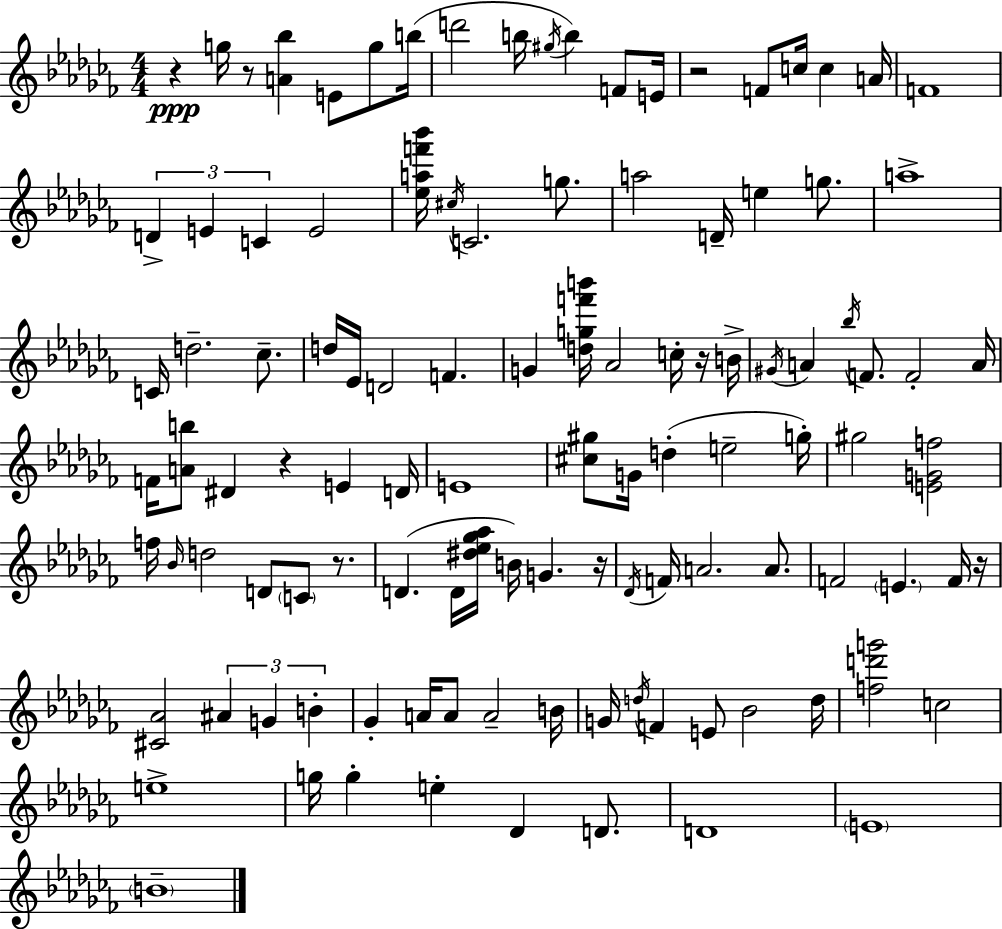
R/q G5/s R/e [A4,Bb5]/q E4/e G5/e B5/s D6/h B5/s {G#5/s} B5/q F4/e E4/s R/h F4/e C5/s C5/q A4/s F4/w 3(D4/q E4/q C4/q) E4/h [Eb5,A5,F6,Bb6]/s {C#5/s} C4/h. G5/e. A5/h D4/s E5/q G5/e. A5/w C4/s D5/h. Cb5/e. D5/s Eb4/s D4/h F4/q. G4/q [D5,G5,F6,B6]/s Ab4/h C5/s R/s B4/s {G#4/s} A4/q {Bb5/s} F4/e. F4/h A4/s F4/s [A4,B5]/e D#4/q R/q E4/q D4/s E4/w [C#5,G#5]/e G4/s D5/q E5/h G5/s G#5/h [E4,G4,F5]/h F5/s {Bb4/s} D5/h D4/e C4/e R/e. D4/q. D4/s [D#5,Eb5,Gb5,Ab5]/s B4/s G4/q. R/s {Db4/s} F4/s A4/h. A4/e. F4/h E4/q. F4/s R/s [C#4,Ab4]/h 3(A#4/q G4/q B4/q) Gb4/q A4/s A4/e A4/h B4/s G4/s {D5/s} F4/q E4/e Bb4/h D5/s [F5,D6,G6]/h C5/h E5/w G5/s G5/q E5/q Db4/q D4/e. D4/w E4/w B4/w